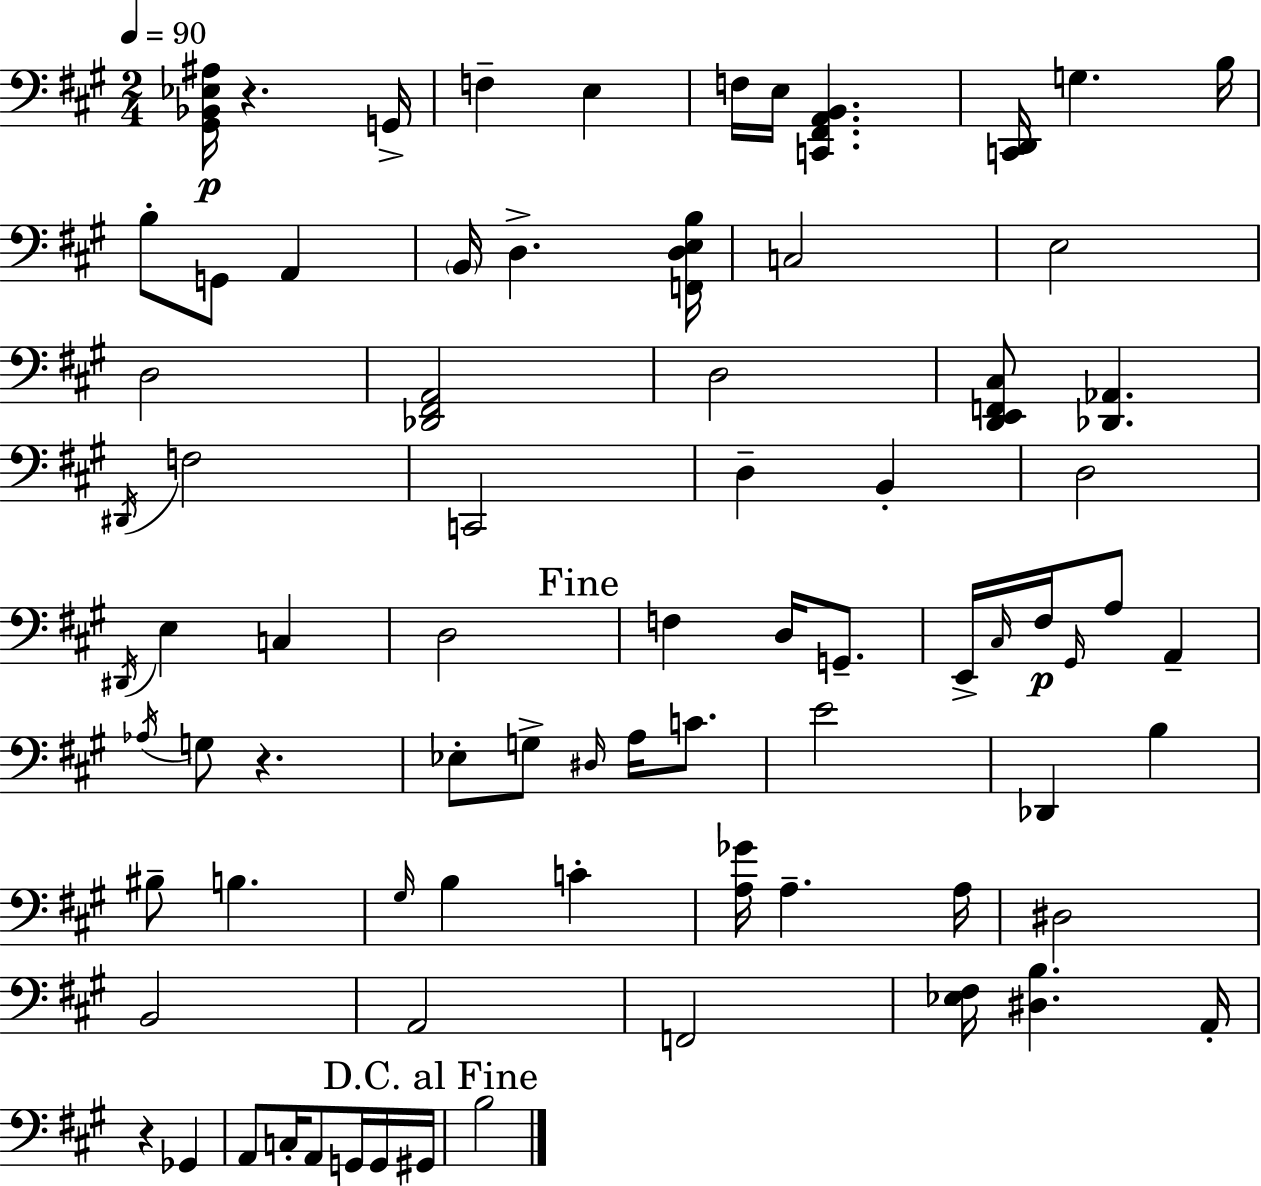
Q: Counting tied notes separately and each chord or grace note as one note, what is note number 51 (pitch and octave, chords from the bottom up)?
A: Db2